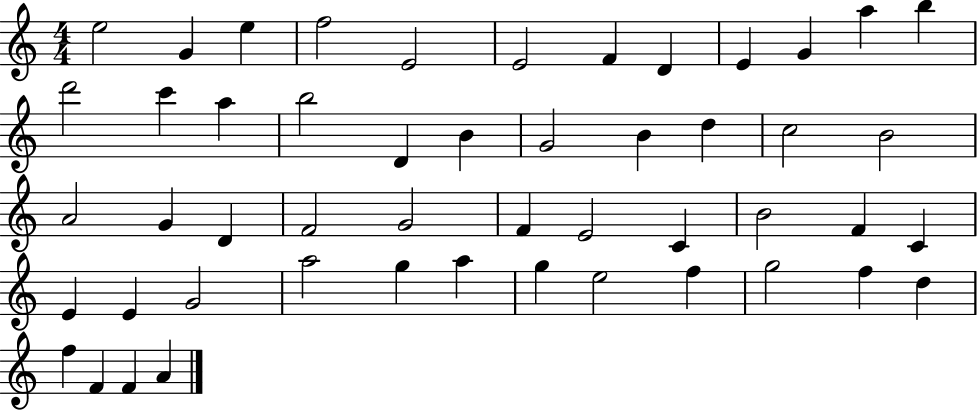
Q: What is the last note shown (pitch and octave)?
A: A4